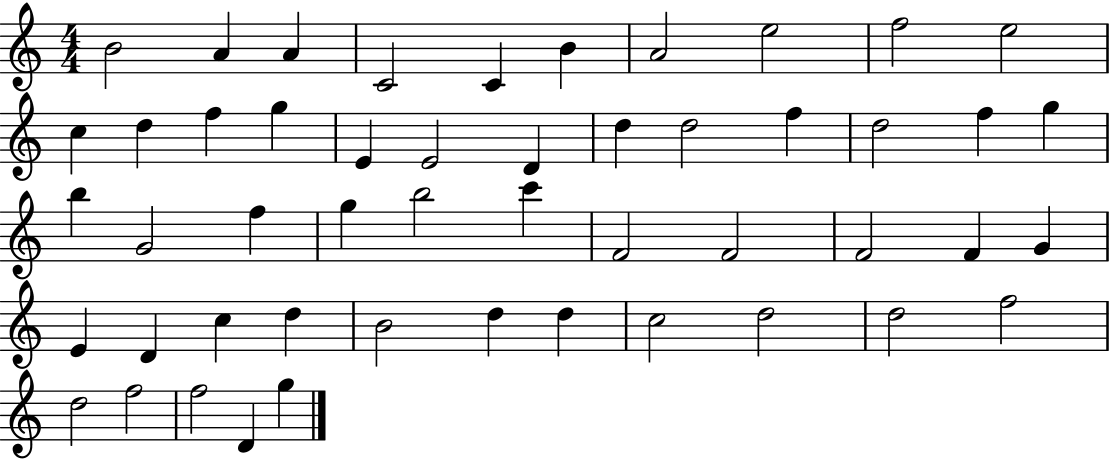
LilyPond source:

{
  \clef treble
  \numericTimeSignature
  \time 4/4
  \key c \major
  b'2 a'4 a'4 | c'2 c'4 b'4 | a'2 e''2 | f''2 e''2 | \break c''4 d''4 f''4 g''4 | e'4 e'2 d'4 | d''4 d''2 f''4 | d''2 f''4 g''4 | \break b''4 g'2 f''4 | g''4 b''2 c'''4 | f'2 f'2 | f'2 f'4 g'4 | \break e'4 d'4 c''4 d''4 | b'2 d''4 d''4 | c''2 d''2 | d''2 f''2 | \break d''2 f''2 | f''2 d'4 g''4 | \bar "|."
}